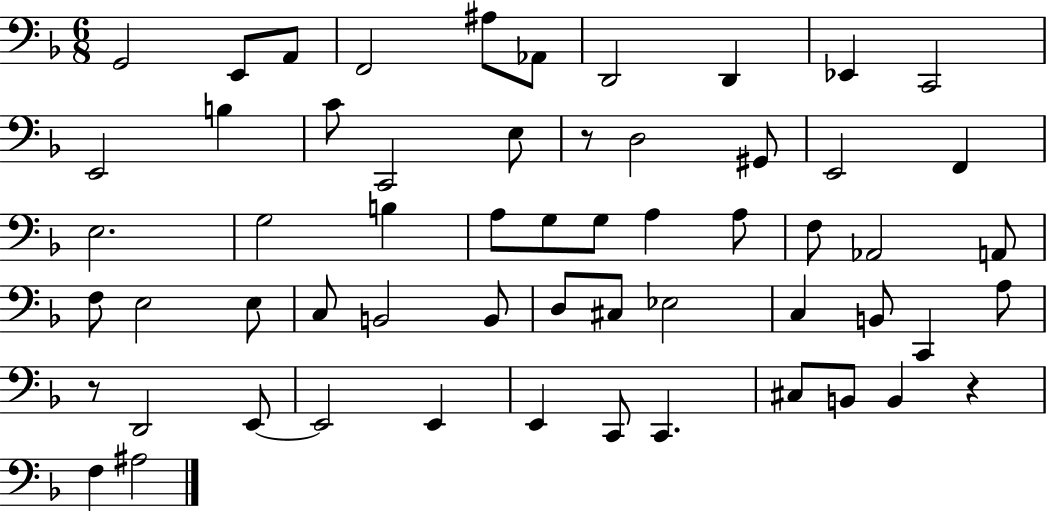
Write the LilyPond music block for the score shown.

{
  \clef bass
  \numericTimeSignature
  \time 6/8
  \key f \major
  g,2 e,8 a,8 | f,2 ais8 aes,8 | d,2 d,4 | ees,4 c,2 | \break e,2 b4 | c'8 c,2 e8 | r8 d2 gis,8 | e,2 f,4 | \break e2. | g2 b4 | a8 g8 g8 a4 a8 | f8 aes,2 a,8 | \break f8 e2 e8 | c8 b,2 b,8 | d8 cis8 ees2 | c4 b,8 c,4 a8 | \break r8 d,2 e,8~ | e,2 e,4 | e,4 c,8 c,4. | cis8 b,8 b,4 r4 | \break f4 ais2 | \bar "|."
}